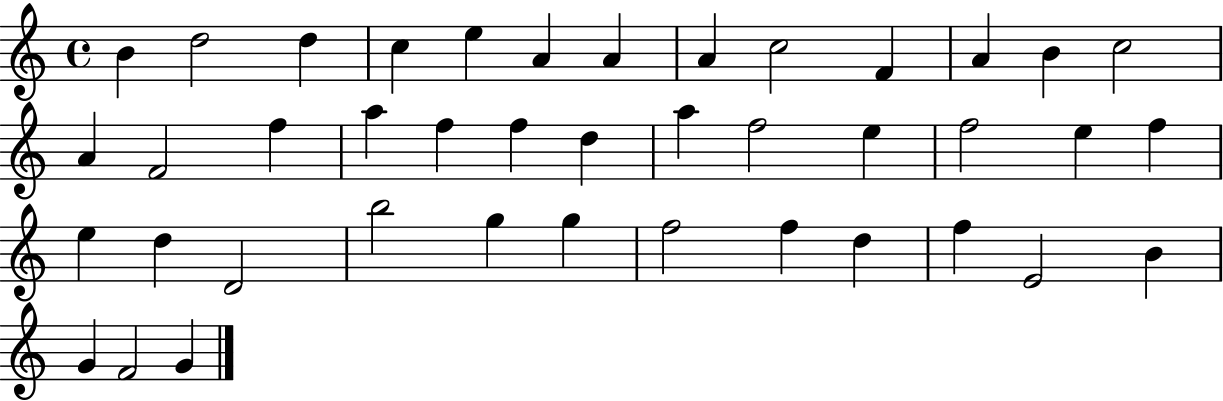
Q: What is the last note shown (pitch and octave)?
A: G4